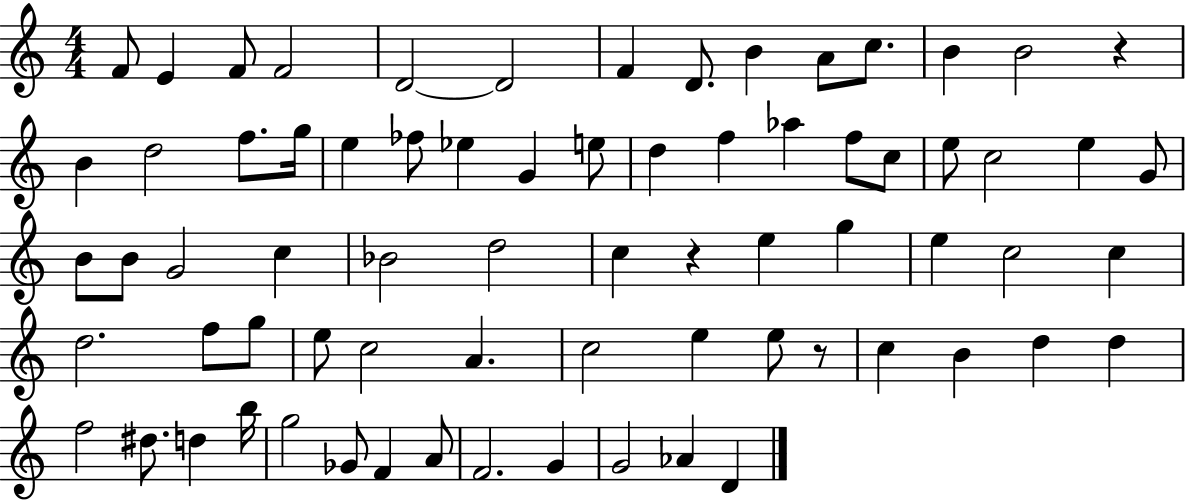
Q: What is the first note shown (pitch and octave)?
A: F4